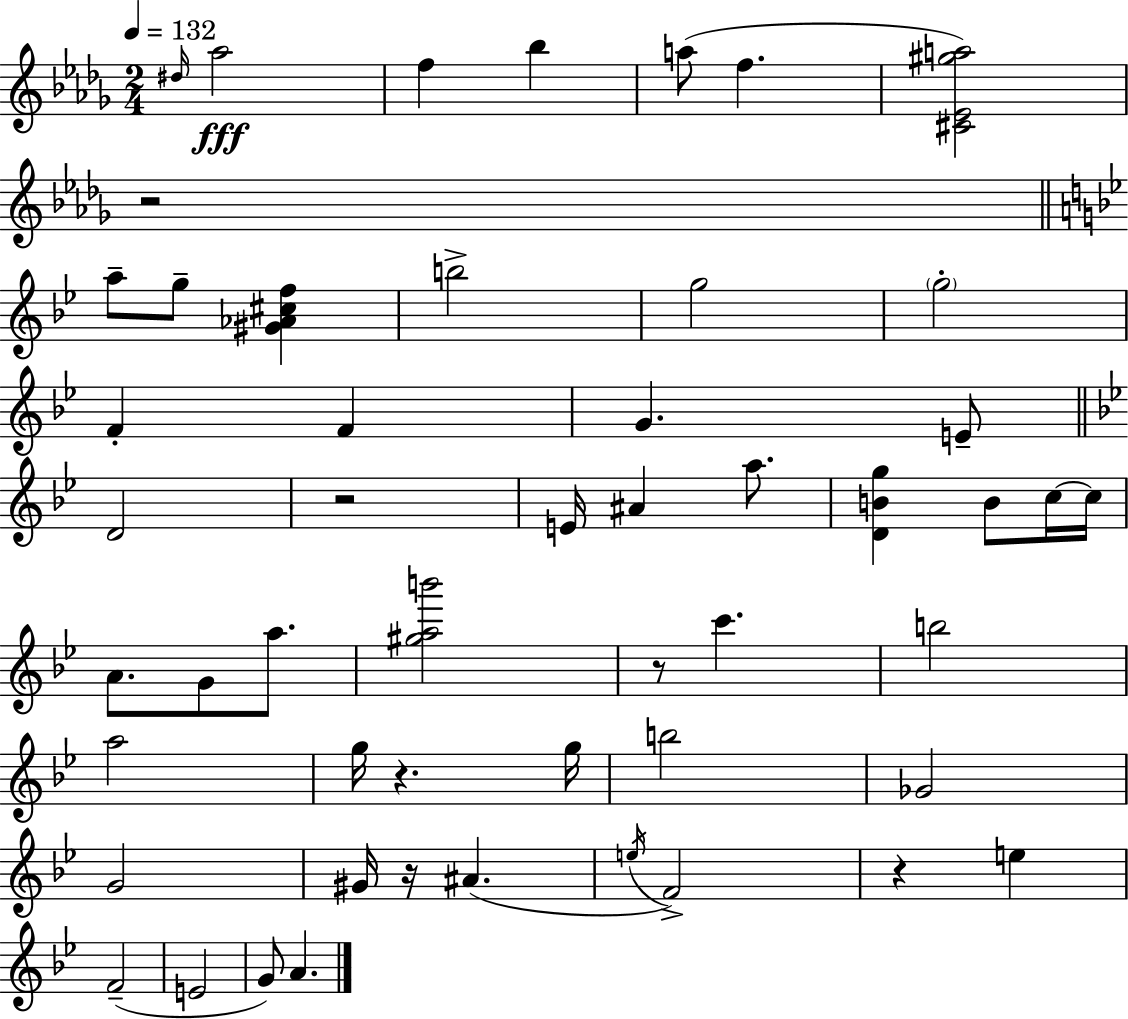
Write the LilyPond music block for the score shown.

{
  \clef treble
  \numericTimeSignature
  \time 2/4
  \key bes \minor
  \tempo 4 = 132
  \grace { dis''16 }\fff aes''2 | f''4 bes''4 | a''8( f''4. | <cis' ees' gis'' a''>2) | \break r2 | \bar "||" \break \key bes \major a''8-- g''8-- <gis' aes' cis'' f''>4 | b''2-> | g''2 | \parenthesize g''2-. | \break f'4-. f'4 | g'4. e'8-- | \bar "||" \break \key g \minor d'2 | r2 | e'16 ais'4 a''8. | <d' b' g''>4 b'8 c''16~ c''16 | \break a'8. g'8 a''8. | <gis'' a'' b'''>2 | r8 c'''4. | b''2 | \break a''2 | g''16 r4. g''16 | b''2 | ges'2 | \break g'2 | gis'16 r16 ais'4.( | \acciaccatura { e''16 } f'2->) | r4 e''4 | \break f'2--( | e'2 | g'8) a'4. | \bar "|."
}